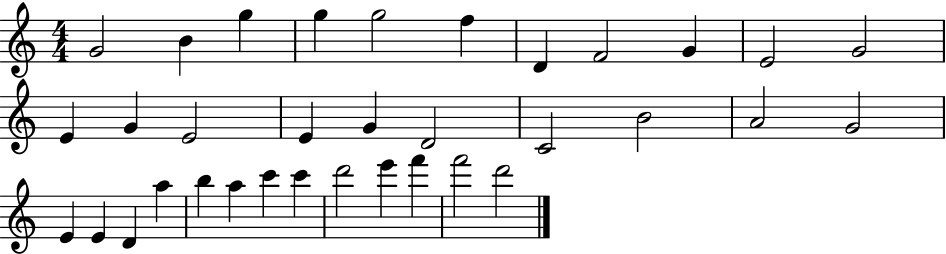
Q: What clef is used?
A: treble